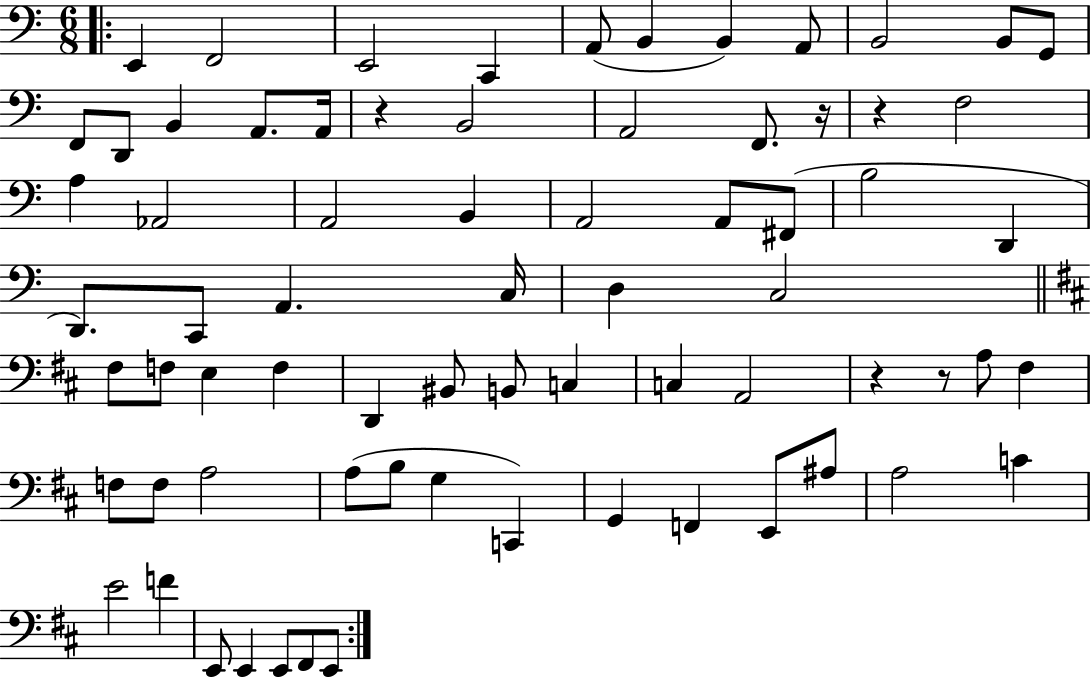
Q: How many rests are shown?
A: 5